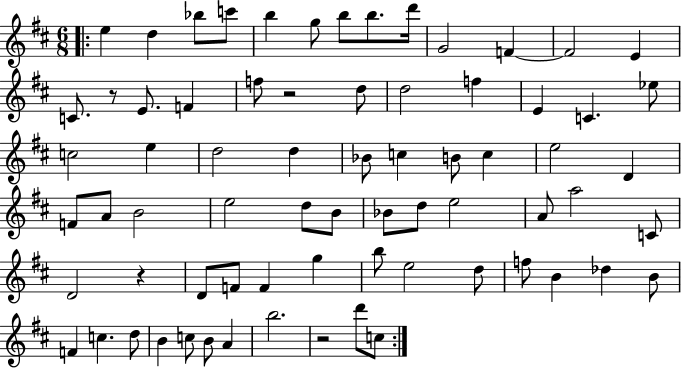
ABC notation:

X:1
T:
M:6/8
L:1/8
K:D
|: e2 d2 _b =c' | b2 g b b3/2 d'/2 | G4 =F2- | =F4 E2 |
=C3/2 z E3/2 =F2 | =f z4 d | d4 =f2 | E2 =C3 _e |
=c4 e2 | d4 d2 | _B =c2 =B =c2 | e4 D2 |
=F A B4 | e4 d B | _B d e4 | A a4 =C |
D4 z2 | D =F =F2 g2 | b e4 d | =f B2 _d2 B |
=F2 =c3 d | B2 =c B A2 | b6 | z4 d' =c :|